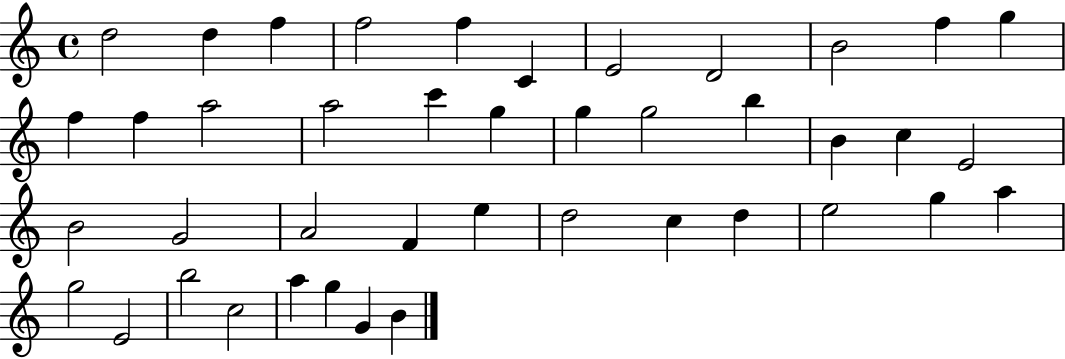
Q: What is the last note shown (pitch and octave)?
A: B4